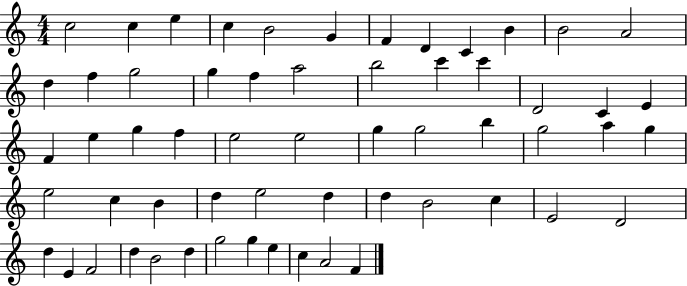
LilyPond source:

{
  \clef treble
  \numericTimeSignature
  \time 4/4
  \key c \major
  c''2 c''4 e''4 | c''4 b'2 g'4 | f'4 d'4 c'4 b'4 | b'2 a'2 | \break d''4 f''4 g''2 | g''4 f''4 a''2 | b''2 c'''4 c'''4 | d'2 c'4 e'4 | \break f'4 e''4 g''4 f''4 | e''2 e''2 | g''4 g''2 b''4 | g''2 a''4 g''4 | \break e''2 c''4 b'4 | d''4 e''2 d''4 | d''4 b'2 c''4 | e'2 d'2 | \break d''4 e'4 f'2 | d''4 b'2 d''4 | g''2 g''4 e''4 | c''4 a'2 f'4 | \break \bar "|."
}